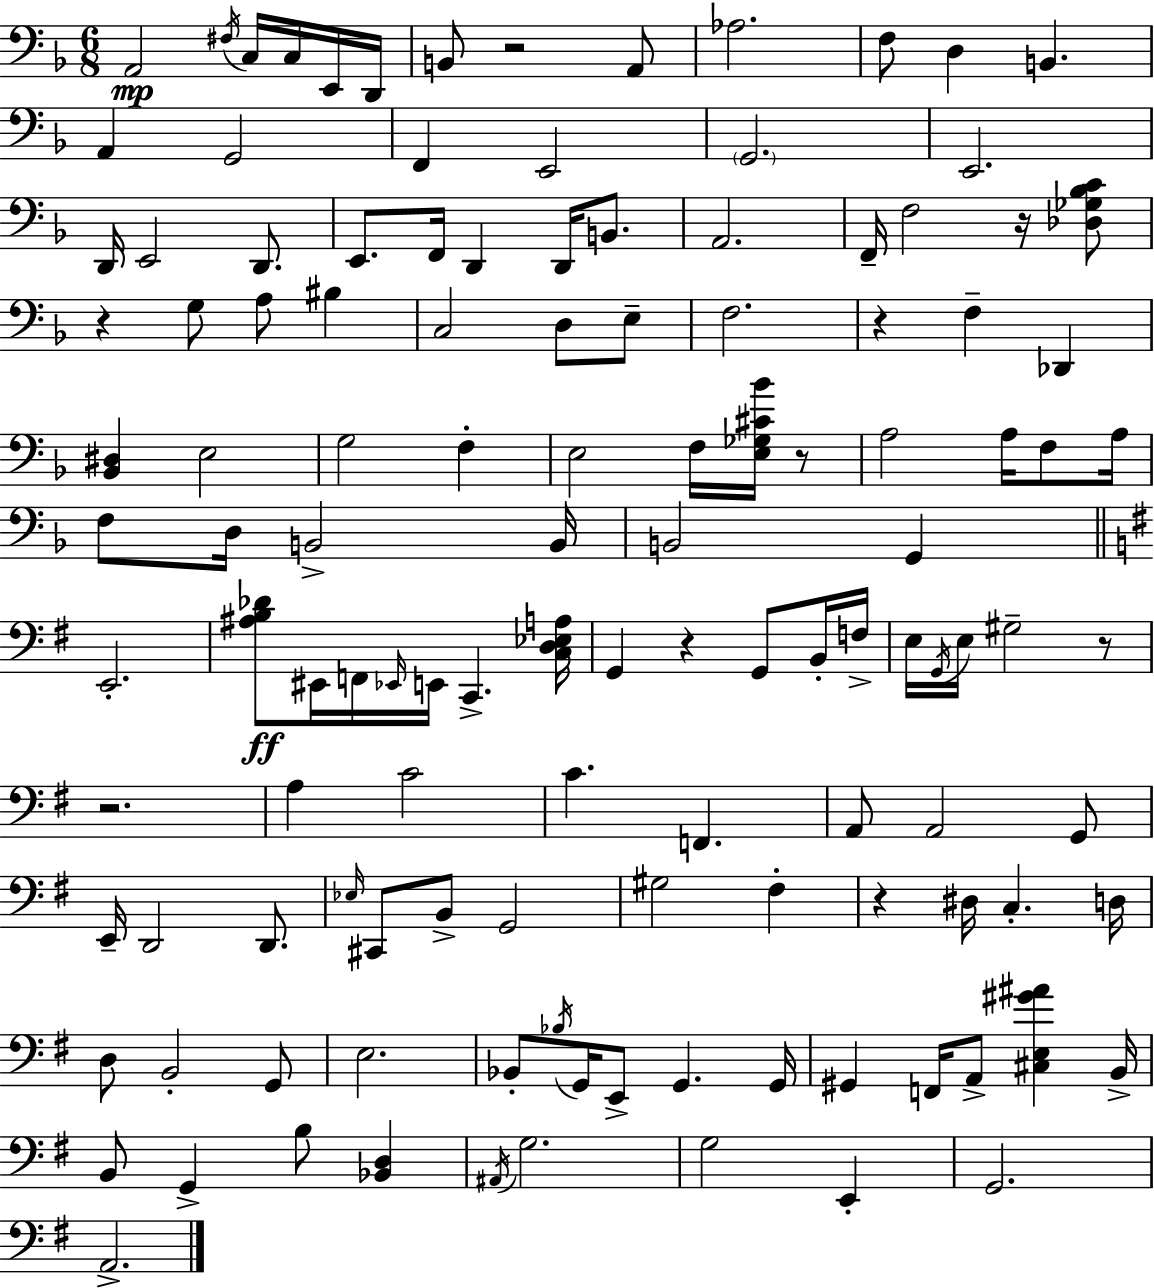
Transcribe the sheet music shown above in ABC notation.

X:1
T:
M:6/8
L:1/8
K:Dm clef=bass
!mp!A,,4 {/^F,/2} C,/2 C,/2 E,,/2 D,,/2 | =B,, z4 A,, | _A,6 | F, D,2 =B,,3 |
A,,2 G,,4 | F,,2 E,,4 | G,,6 | E,,6 |
D,,/2 E,,4 D,,3/2 | E,,3/2 F,,/2 D,,2 D,,/2 =B,,3/2 | A,,6 | !tenuto!F,,/2 F,4 z/2 [_D,_G,B,C] |
z2 G, A, ^B,2 | C,4 D, !tenuto!E, | F,6 | z2 !tenuto!F,2 _D,,2 |
[B,,^D,]2 E,4 | G,4 .F,2 | E,4 F,/2 [E,_G,^CB]/2 z | A,4 A,/2 F, A,/2 |
F, D,/2 !accent!=B,,4 =B,,/2 | =B,,4 G,,2 ||
K:G clef=bass
.E,,6 | !ff![^A,B,_D] ^E,,/2 =F,,/2 {_E,,/2} =E,,/2 !accent!C,,3 [C,=D,_E,=A,]/2 | G,,2 z2 G,, .B,,/2 !accent!=F,/2 | E,/2 {/G,,/2} E,/2 !tenuto!^G,4 z |
z6 | A,2 C4 | C3 =F,,3 | A,, A,,4 G,, |
!tenuto!E,,/2 D,,4 D,,3/2 | {_E,/2} ^C,, !accent!B,, G,,4 | ^G,4 .F,2 | z2 ^D,/2 .C,3 =D,/2 |
D, .B,,4 G,, | E,6 | ._B,, {/_B,/2} G,,/2 !accent!E,, G,,3 G,,/2 | ^G,,2 =F,,/2 !accent!A,, [^C,E,^G^A]2 !accent!B,,/2 |
B,, !accent!G,,2 B, [_B,,D,]2 | {/^A,,/2} G,6 | G,4 .E,,2 | G,,6 |
!accent!A,,6 |]